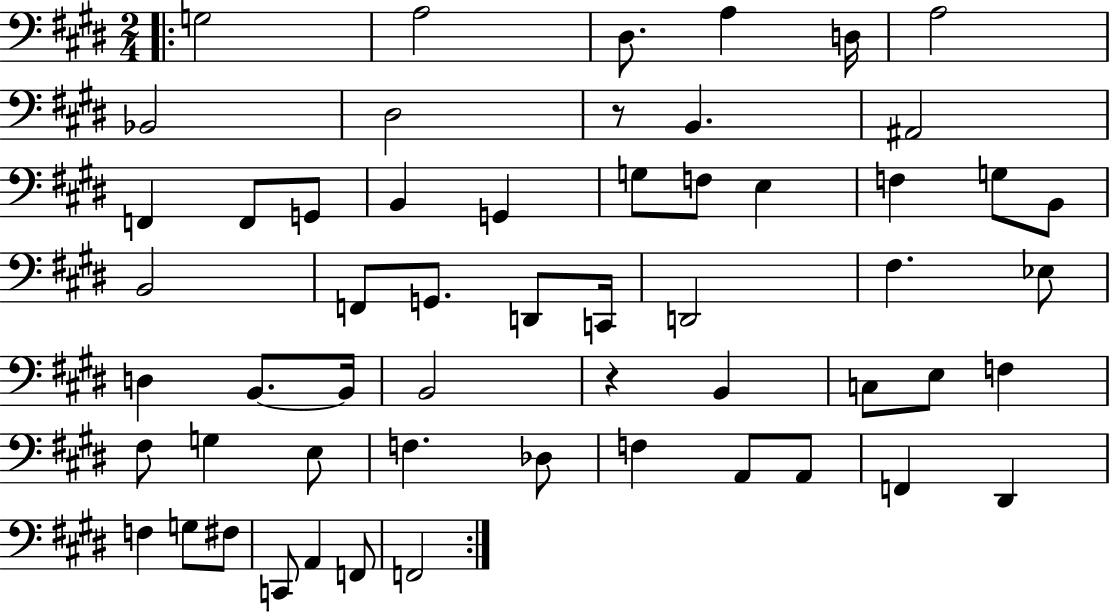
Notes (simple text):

G3/h A3/h D#3/e. A3/q D3/s A3/h Bb2/h D#3/h R/e B2/q. A#2/h F2/q F2/e G2/e B2/q G2/q G3/e F3/e E3/q F3/q G3/e B2/e B2/h F2/e G2/e. D2/e C2/s D2/h F#3/q. Eb3/e D3/q B2/e. B2/s B2/h R/q B2/q C3/e E3/e F3/q F#3/e G3/q E3/e F3/q. Db3/e F3/q A2/e A2/e F2/q D#2/q F3/q G3/e F#3/e C2/e A2/q F2/e F2/h